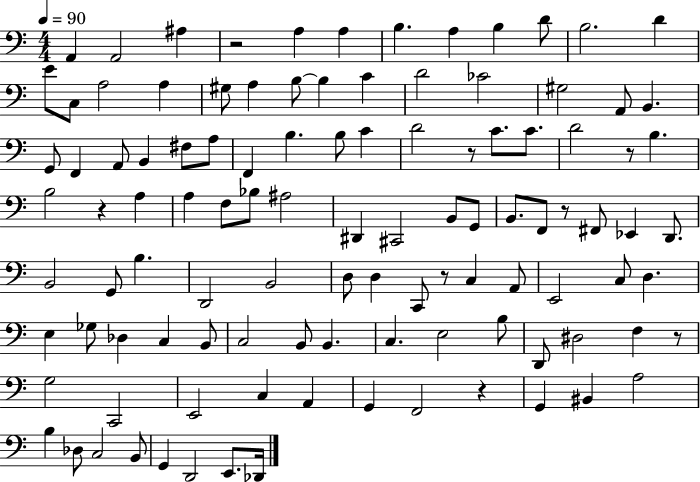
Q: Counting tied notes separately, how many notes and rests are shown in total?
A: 108